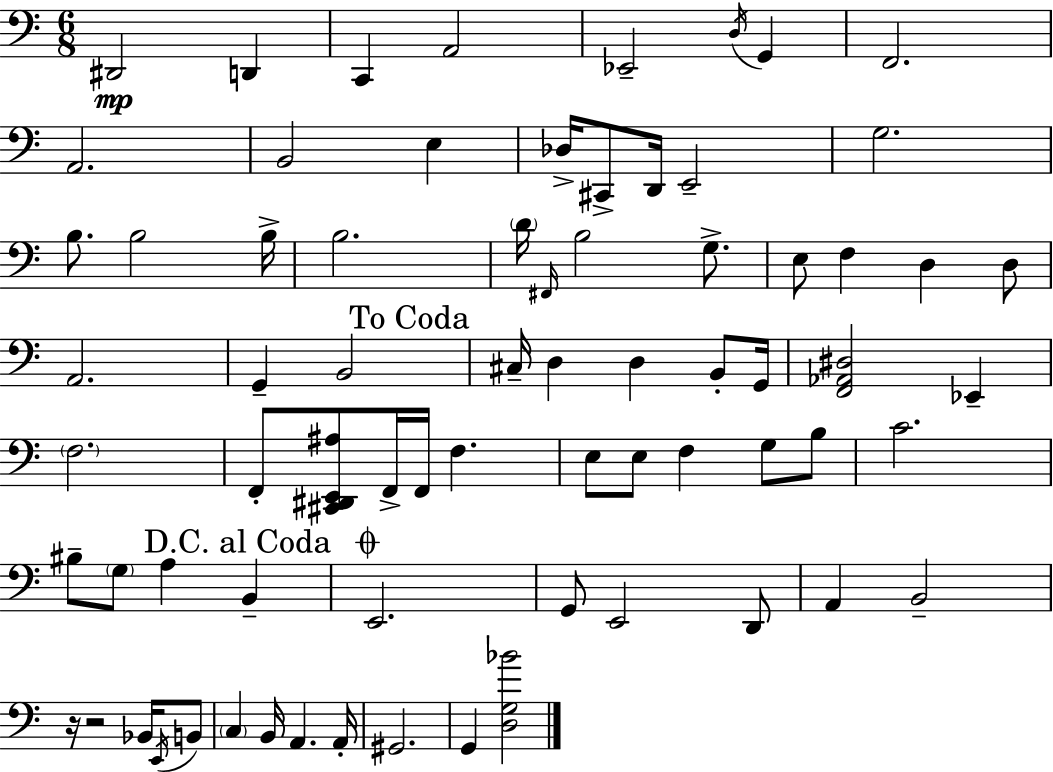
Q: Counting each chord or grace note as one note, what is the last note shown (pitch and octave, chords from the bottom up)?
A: [D3,G3,Bb4]